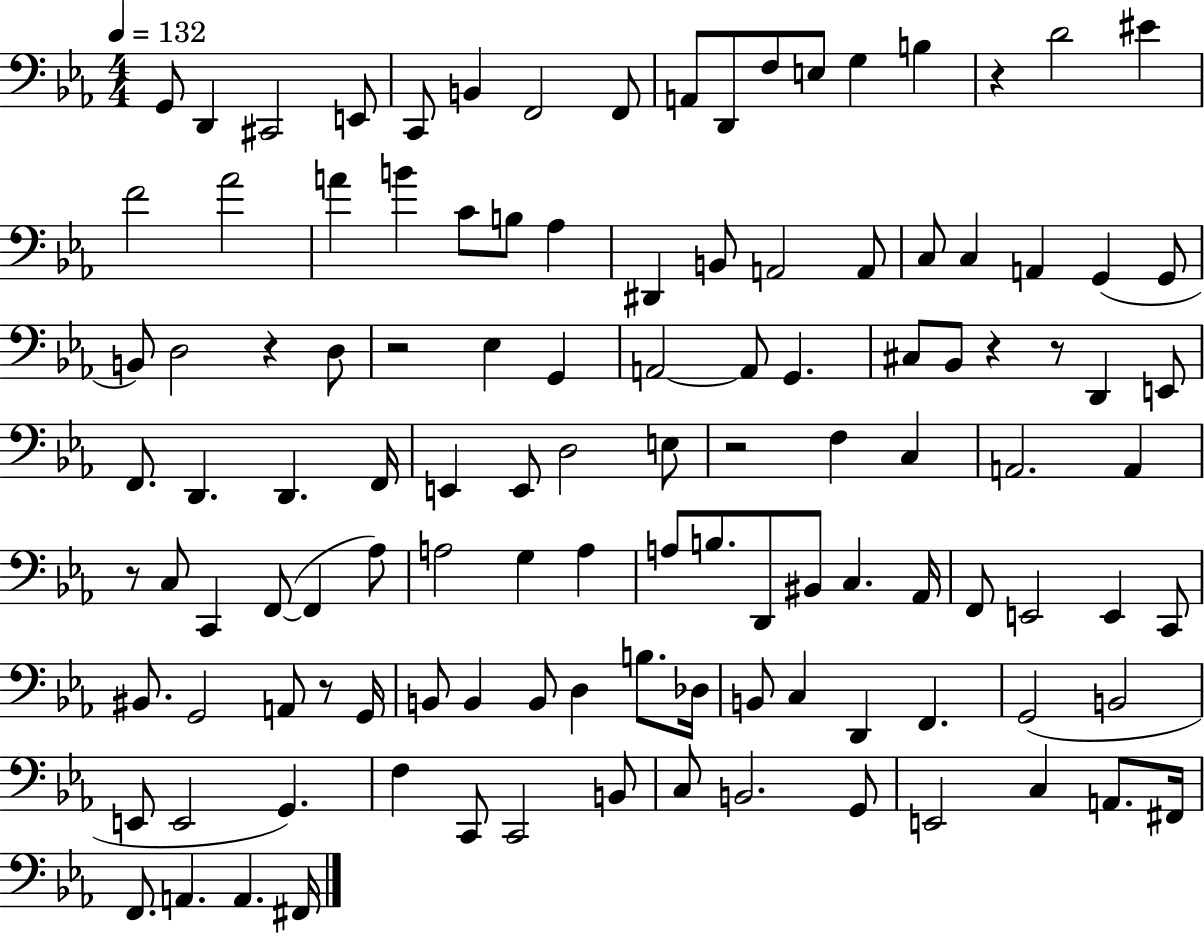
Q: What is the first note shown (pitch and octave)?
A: G2